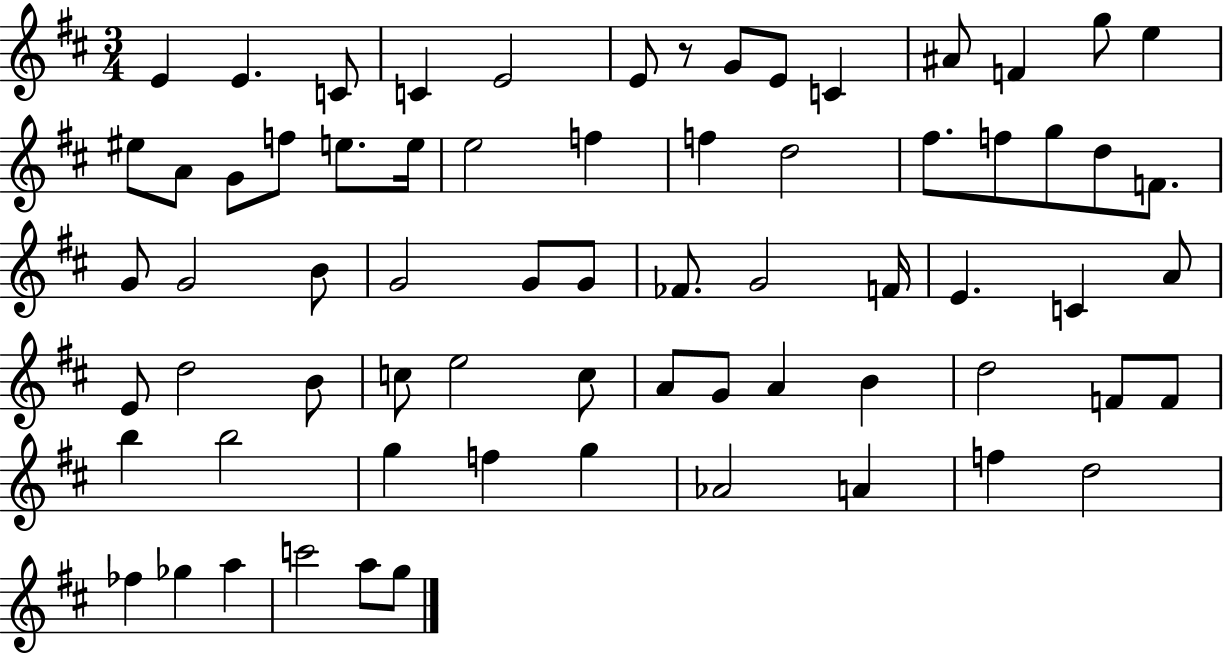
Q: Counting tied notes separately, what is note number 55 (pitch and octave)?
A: B5